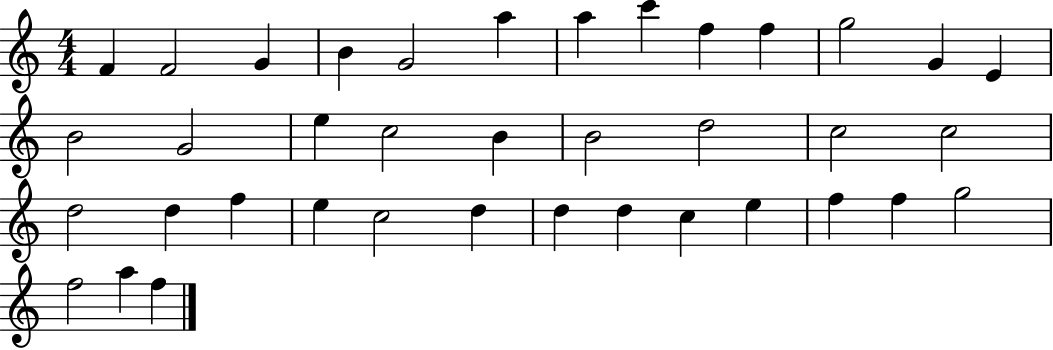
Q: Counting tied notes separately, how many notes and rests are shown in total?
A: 38